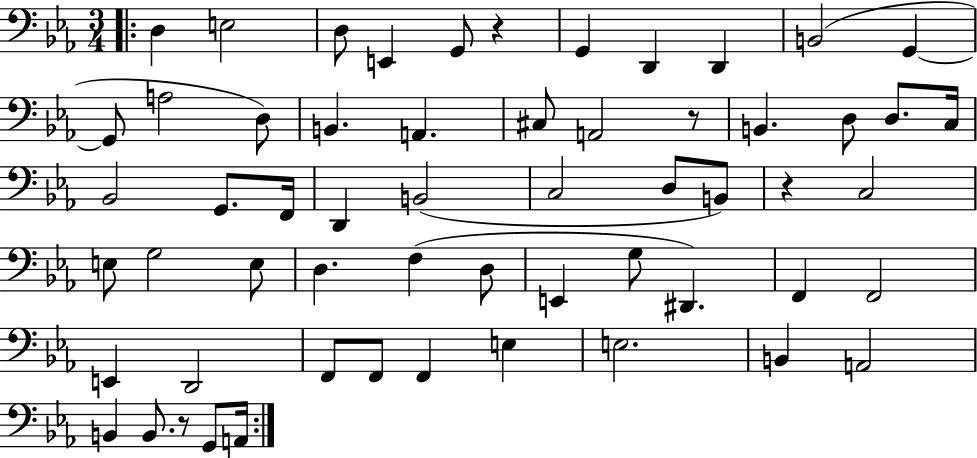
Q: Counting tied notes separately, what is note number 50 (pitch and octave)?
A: A2